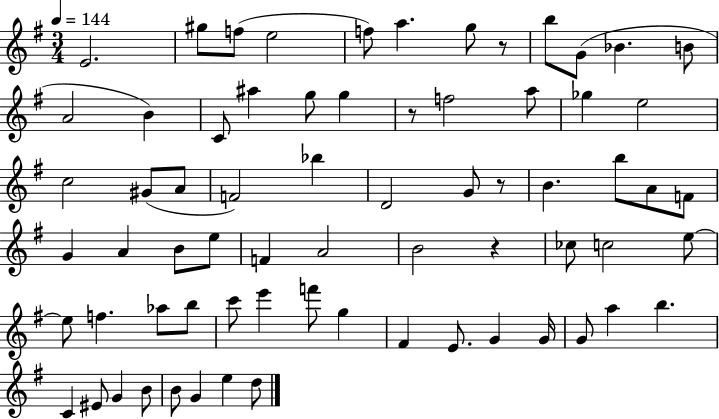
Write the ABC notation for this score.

X:1
T:
M:3/4
L:1/8
Q:1/4=144
K:G
E6 | ^g (=f e4 | =f) a3 g z | b (G _B3 =B |
A4 B2) | C ^a2 g g2 | z =f4 a | _g2 e4 |
c4 (^G A | =F4) _b2 | D4 G z | B3 b A =F |
G2 A2 B e | =F2 A4 | B4 z2 | _c =c4 e- |
e =f3 _a b | c' e'2 =f' g2 | F2 E3/2 G2 G/2 | G a2 b3 |
C2 ^E G2 B | B G2 e2 d |]